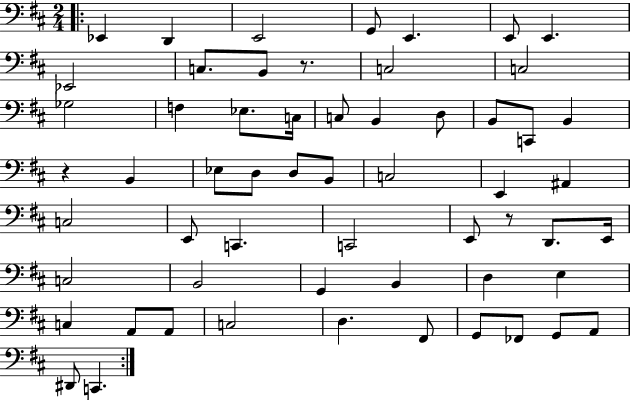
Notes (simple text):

Eb2/q D2/q E2/h G2/e E2/q. E2/e E2/q. Eb2/h C3/e. B2/e R/e. C3/h C3/h Gb3/h F3/q Eb3/e. C3/s C3/e B2/q D3/e B2/e C2/e B2/q R/q B2/q Eb3/e D3/e D3/e B2/e C3/h E2/q A#2/q C3/h E2/e C2/q. C2/h E2/e R/e D2/e. E2/s C3/h B2/h G2/q B2/q D3/q E3/q C3/q A2/e A2/e C3/h D3/q. F#2/e G2/e Fb2/e G2/e A2/e D#2/e C2/q.